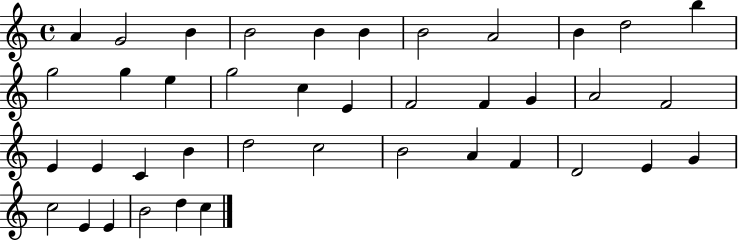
{
  \clef treble
  \time 4/4
  \defaultTimeSignature
  \key c \major
  a'4 g'2 b'4 | b'2 b'4 b'4 | b'2 a'2 | b'4 d''2 b''4 | \break g''2 g''4 e''4 | g''2 c''4 e'4 | f'2 f'4 g'4 | a'2 f'2 | \break e'4 e'4 c'4 b'4 | d''2 c''2 | b'2 a'4 f'4 | d'2 e'4 g'4 | \break c''2 e'4 e'4 | b'2 d''4 c''4 | \bar "|."
}